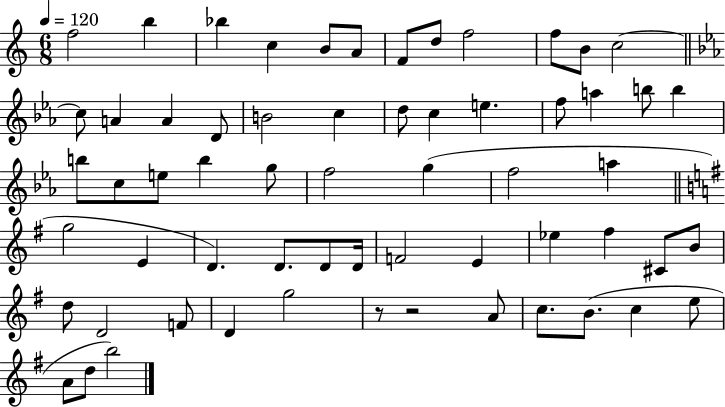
F5/h B5/q Bb5/q C5/q B4/e A4/e F4/e D5/e F5/h F5/e B4/e C5/h C5/e A4/q A4/q D4/e B4/h C5/q D5/e C5/q E5/q. F5/e A5/q B5/e B5/q B5/e C5/e E5/e B5/q G5/e F5/h G5/q F5/h A5/q G5/h E4/q D4/q. D4/e. D4/e D4/s F4/h E4/q Eb5/q F#5/q C#4/e B4/e D5/e D4/h F4/e D4/q G5/h R/e R/h A4/e C5/e. B4/e. C5/q E5/e A4/e D5/e B5/h